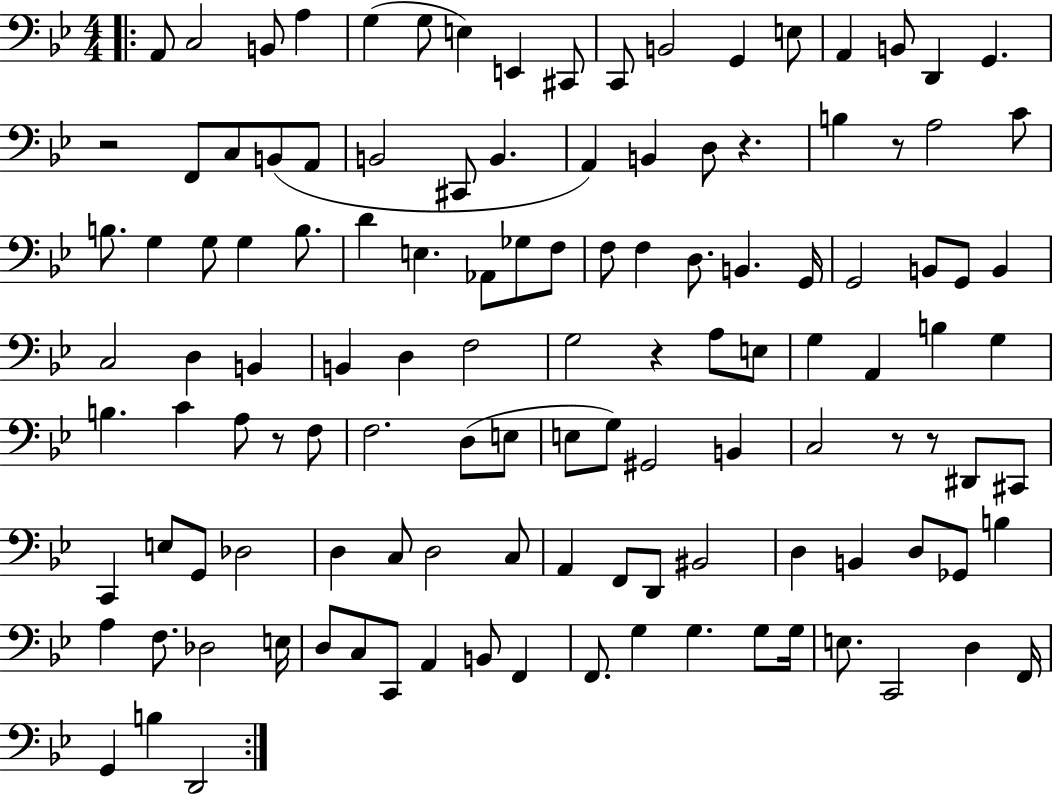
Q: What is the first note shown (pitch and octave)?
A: A2